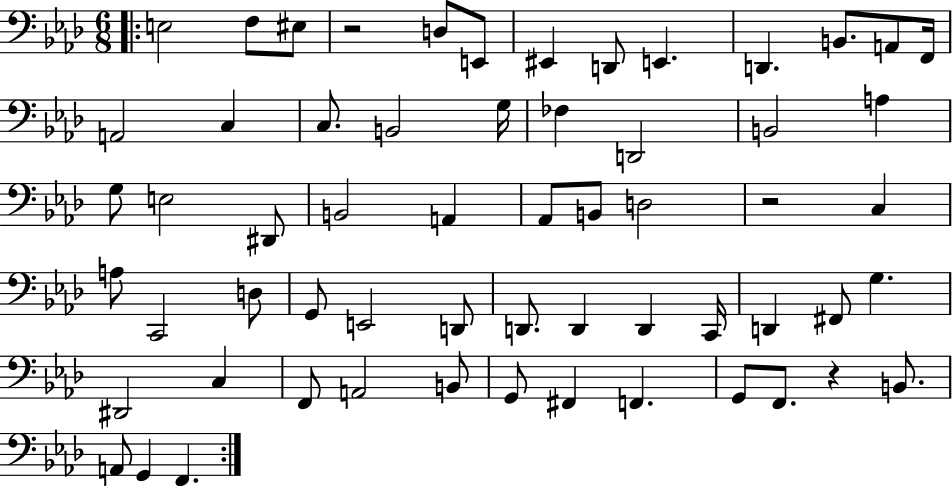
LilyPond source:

{
  \clef bass
  \numericTimeSignature
  \time 6/8
  \key aes \major
  \repeat volta 2 { \bar ".|:" e2 f8 eis8 | r2 d8 e,8 | eis,4 d,8 e,4. | d,4. b,8. a,8 f,16 | \break a,2 c4 | c8. b,2 g16 | fes4 d,2 | b,2 a4 | \break g8 e2 dis,8 | b,2 a,4 | aes,8 b,8 d2 | r2 c4 | \break a8 c,2 d8 | g,8 e,2 d,8 | d,8. d,4 d,4 c,16 | d,4 fis,8 g4. | \break dis,2 c4 | f,8 a,2 b,8 | g,8 fis,4 f,4. | g,8 f,8. r4 b,8. | \break a,8 g,4 f,4. | }
}